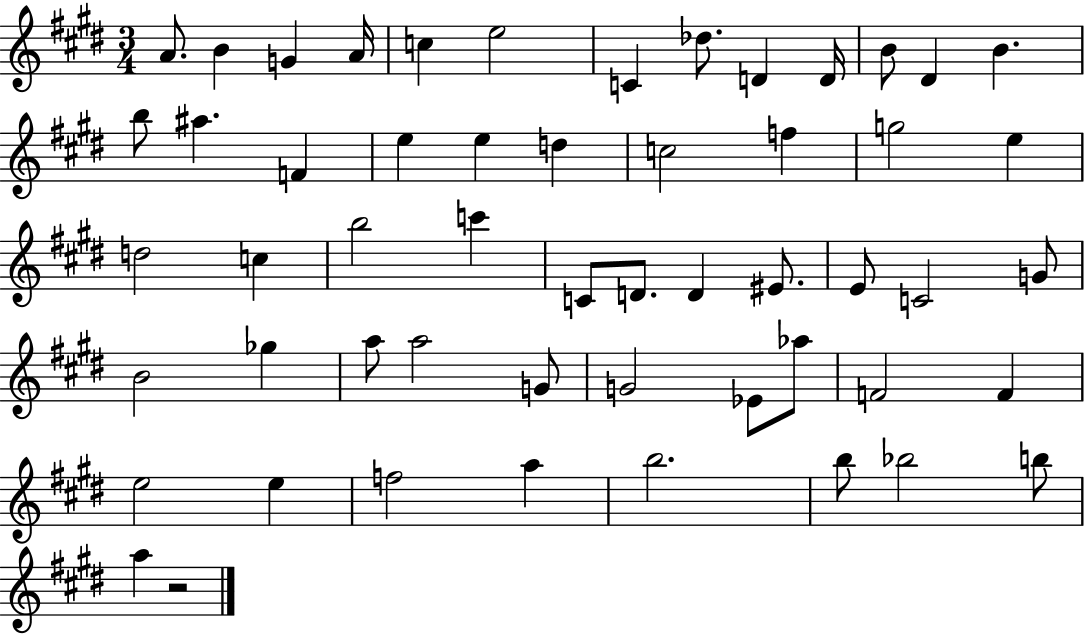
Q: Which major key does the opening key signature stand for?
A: E major